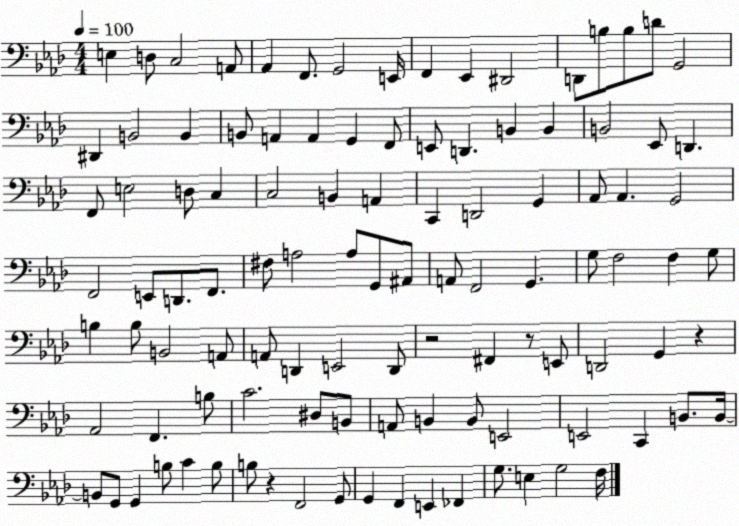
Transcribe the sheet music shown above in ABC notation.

X:1
T:
M:4/4
L:1/8
Q:1/4=100
K:Ab clef=bass
=E,2 =D, C,4 =A,, | A,,2 F,,3/2 G,,4 =E,,/2 | F,,2 E,,2 ^D,,4 | =D,, =B, =B, =D G,,4 |
^D,,2 =B,,4 =B,,2 | =B,, =A,,2 =A,,2 G,,2 F,, | =E,, =D,,3 =B,,2 =B,,2 | =B,,4 E,, =D,,3 |
F,, =E,4 =D, C,2 | C,4 =B,,2 =A,,2 | C,,2 =D,,4 G,,2 | A,, A,,3 G,,4 |
F,,4 =E,, =D,,3/2 F,,3/2 | ^F, =A,4 =A, G,, ^A,, | =A,, F,,4 G,,3 | G, F,4 F,2 G, |
=B,2 =B, =B,,4 =A,, | =A,, =D,,2 =E,,4 =D,, | z4 ^F,,2 z =E,, | =D,,4 G,,2 z2 |
A,,4 F,,3 =B, | C6 ^D, =B,, | =A,, =B,,2 =B,, =E,,4 | =E,,4 C,,2 =B,,3/2 =B,,/2- |
=B,, G,, G,,2 =B, C2 =B, | =B, z2 F,,4 G,, | G,,2 F,,2 =E,,2 _F,,2 | G,3/2 =E,2 G,4 F,/2 |]